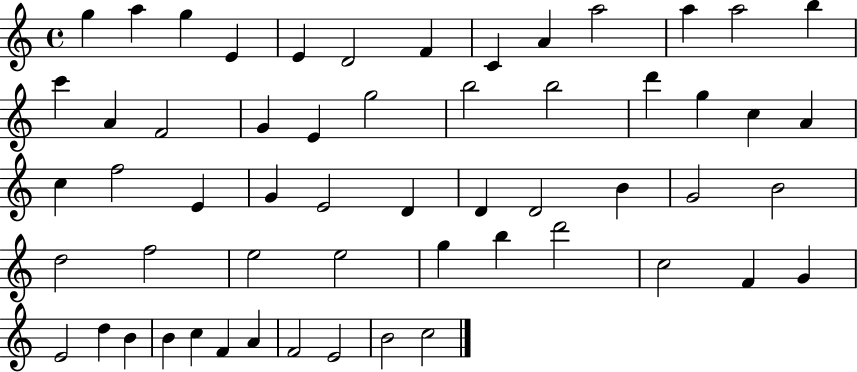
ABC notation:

X:1
T:
M:C
L:1/8
K:C
g2 a2 g2 E2 | E2 D4 F2 | C2 A2 a4 | a2 a4 b2 |
c'2 A2 F4 | G2 E2 g4 | b4 b4 | d'2 g2 c2 A2 |
c2 f4 E2 | G2 E4 D2 | D2 D4 B2 | G4 B4 |
d4 f4 | e4 e4 | g2 b2 d'4 | c4 F2 G2 |
E4 d2 B2 | B2 c2 F2 A2 | F4 E4 | B4 c4 |]